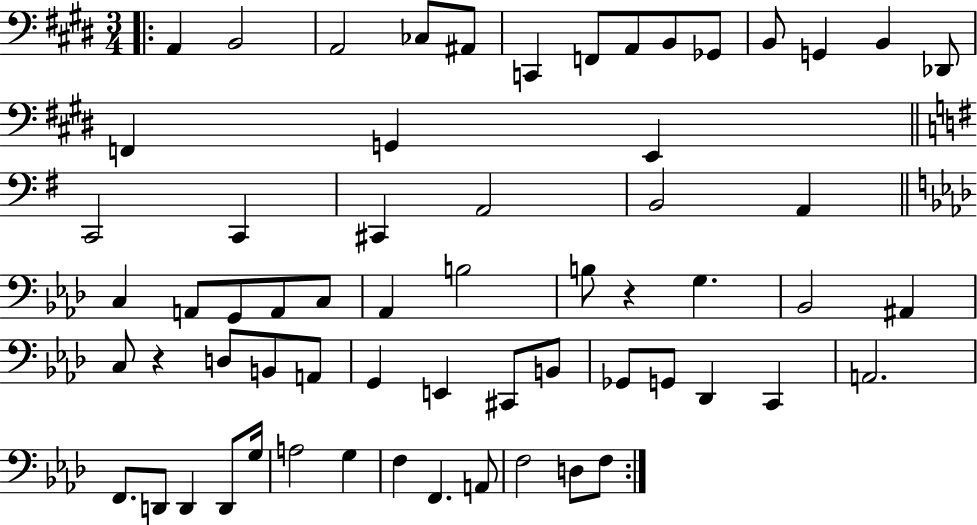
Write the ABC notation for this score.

X:1
T:
M:3/4
L:1/8
K:E clef=bass
|: A,,2 B,,4 | A,,4 _C, ^A,, | =C,,2 =F,, A,, B,, _G,, | B,, =G,,2 B,,2 _D,, |
=F,,2 =G,,2 E,,2 ||
K:G clef=bass
C,,4 C,,2 | ^C,,2 A,,4 | B,,4 A,,2 ||
K:Fm clef=bass
C,2 =A,, G,, =A,, C, | A,,2 =B,4 | =B, z2 G,3 | B,,4 ^A,,2 |
C, z2 =D, =B,, =A,, | G,,2 =E,,2 ^C,, =B,, | _G,, =G,, D,,2 C,,2 | =A,,6 |
F,,3/2 =D,, =D,,2 =D,, G,/2 | =A,4 G,2 | F,2 F,,3 =A,, | F,4 =D, F, :|